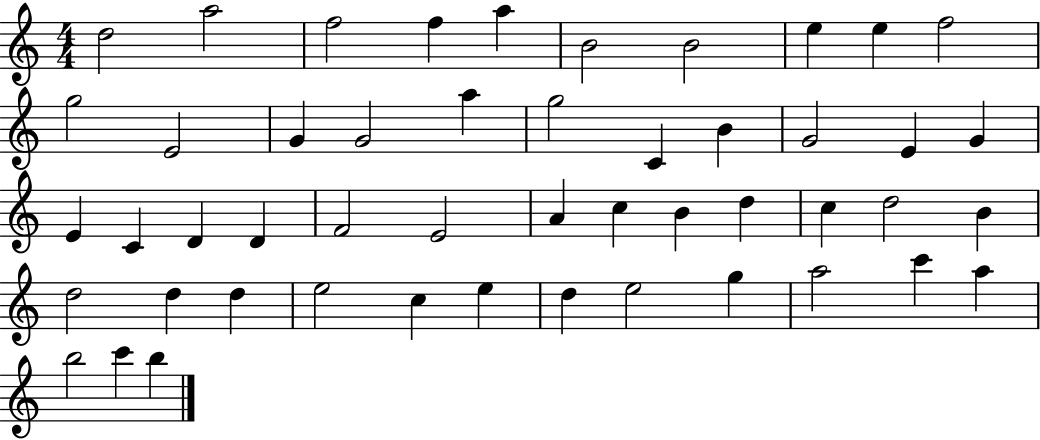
D5/h A5/h F5/h F5/q A5/q B4/h B4/h E5/q E5/q F5/h G5/h E4/h G4/q G4/h A5/q G5/h C4/q B4/q G4/h E4/q G4/q E4/q C4/q D4/q D4/q F4/h E4/h A4/q C5/q B4/q D5/q C5/q D5/h B4/q D5/h D5/q D5/q E5/h C5/q E5/q D5/q E5/h G5/q A5/h C6/q A5/q B5/h C6/q B5/q